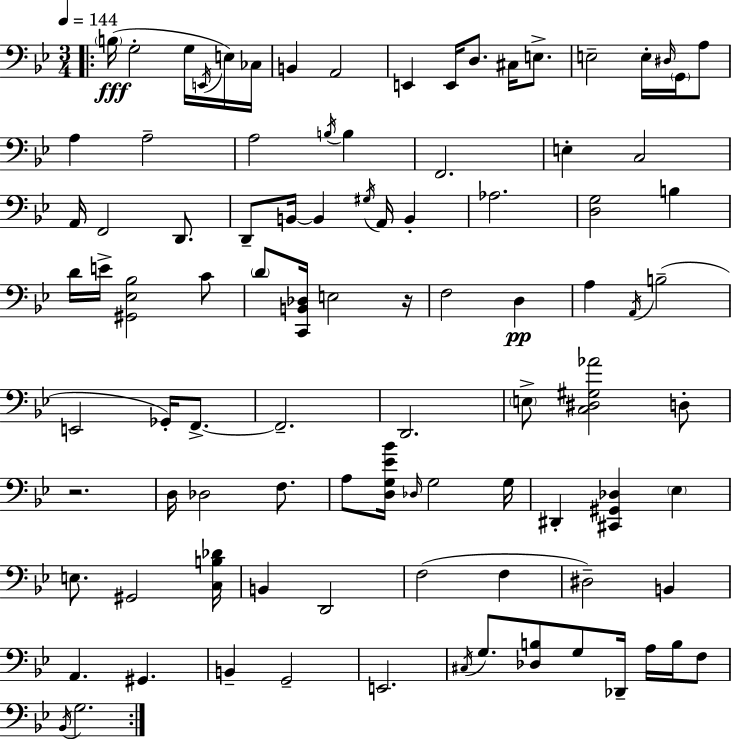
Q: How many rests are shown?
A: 2